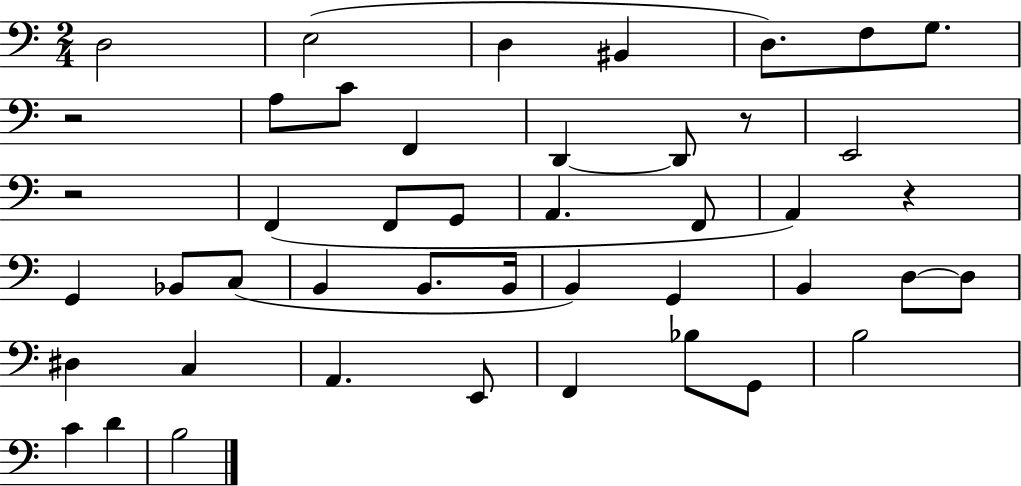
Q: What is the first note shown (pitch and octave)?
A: D3